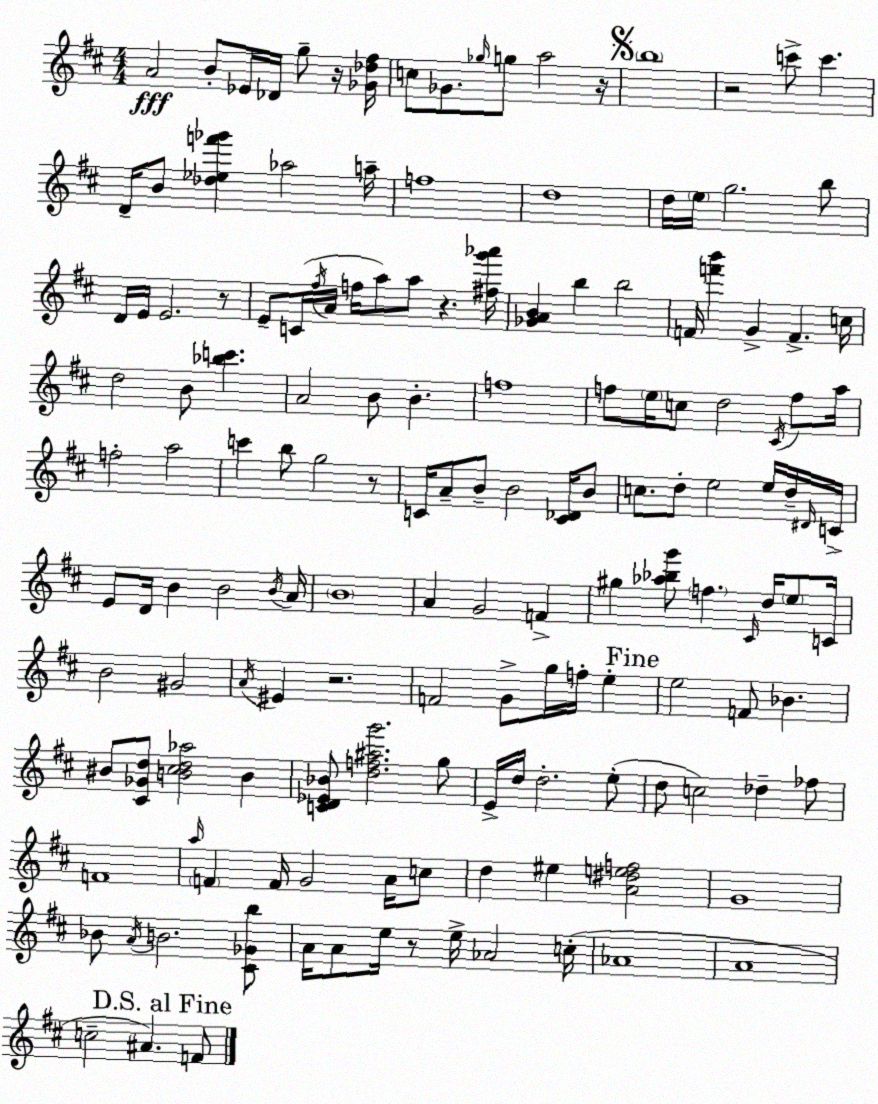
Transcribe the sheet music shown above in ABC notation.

X:1
T:
M:4/4
L:1/8
K:D
!fff!A4 .B _E/2 _D/2 !tenuto!g z/2 [_G_df]/2 | =c _G3/2 {_g/2} =g a4 z/2 !segno!| b8 | z4 !accent!=c' =c'3 |
!tenuto!D/2 B [_d_e=f'_g']2 _a4 !tenuto!=a/2 | =f8 | d8 | d/2 e/2 g6 b |
D/2 E/2 E6 z | !tenuto!E (=C/2 {/f/2} A/2 =f/2 a) a z3 [^fg'_a']/2 | [_GAB]2 b2 b4 | =F/2 [=f'b']2 !accent!G2 !accent!=F3 =c/2 |
d4 B [_b=c']3 | A4 B .B3 | =f8 | =f e/2 =c d4 {/^C/2} =f a/2 |
.=f4 a4 | =c'2 b g4 z | =C/2 !tenuto!A !tenuto!B B4 [=C_D]/2 B | =c3/2 .d e4 e/2 !tenuto!d/2 {^D/2} !accent!=C/2 |
E D/2 B2 B4 {/B/2} A/2 | B8 | A2 G4 !accent!=F2 | ^g2 [_a_b=g'] =f3 {C/2} d/2 e =C/2 |
B4 ^G4 | {/A/2} ^E2 z6 | =F4 !accent!G g/2 .=f/2 .e2 "^Fine"| e4 =F _B3 |
^B [C_Gd] [=Bcd_a]4 =B2 | [=CD_E_B] [d=f^ag']6 g | !accent!E/2 d/2 .d6 (.e | d =c4) !tenuto!_d2 _f |
=F8 | {a/2} =F2 =F/2 G4 A/2 =c | d2 ^e2 [A^d=e=f]4 | G8 |
_B {/A/2} =B6 [C_G=b] | A/2 A e/2 z !accent!e/2 _A4 (.=c/2 | _A8 | A8 |
!tenuto!=c4 ^A3) =F "^D.S. al Fine"|]